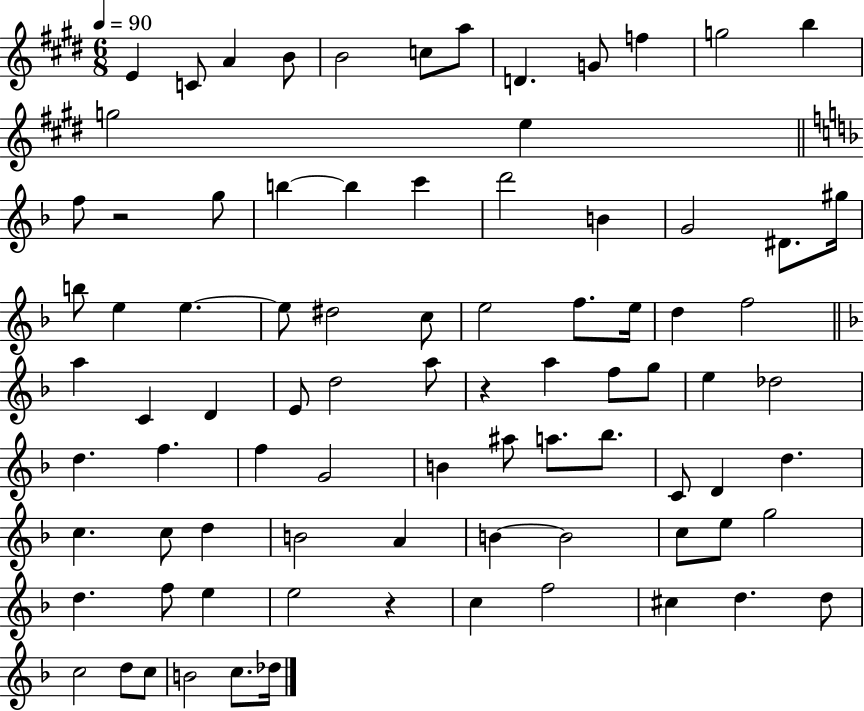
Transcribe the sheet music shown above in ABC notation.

X:1
T:
M:6/8
L:1/8
Q:1/4=90
K:E
E2 =C A2 B | B4 =c a | =D3 =G =f2 | =g4 b2 |
=g4 e2 ||
K:F
f z4 g | =b2- =b2 c'2 | d'4 =B2 | G4 ^D3/2 ^g/2 |
=b e2 e3- | e ^d4 c | e4 f3/2 e/2 | d2 f4 ||
K:Dm
a2 C2 D2 | E d4 a | z2 a2 f g | e2 _d4 |
d3 f3 | f2 G4 | =B2 ^a =a3/2 _b3/2 | C D2 d3 |
c3 c d2 | =B4 A2 | =B2- =B4 | c e g4 |
d3 f e2 | e4 z2 | c2 f4 | ^c2 d3 d |
c4 d c | =B4 c3/2 _d/2 |]